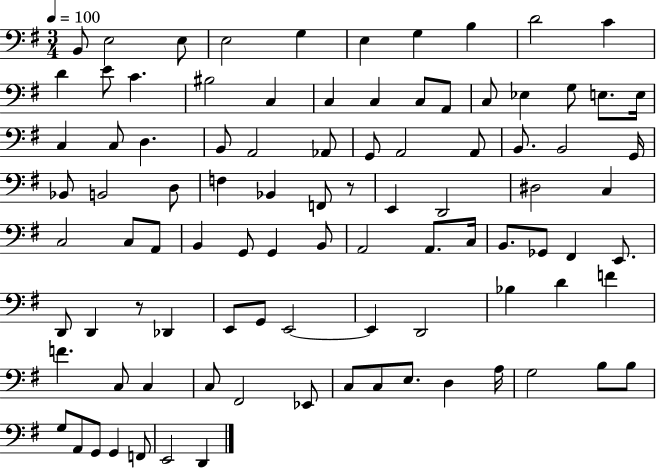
{
  \clef bass
  \numericTimeSignature
  \time 3/4
  \key g \major
  \tempo 4 = 100
  b,8 e2 e8 | e2 g4 | e4 g4 b4 | d'2 c'4 | \break d'4 e'8 c'4. | bis2 c4 | c4 c4 c8 a,8 | c8 ees4 g8 e8. e16 | \break c4 c8 d4. | b,8 a,2 aes,8 | g,8 a,2 a,8 | b,8. b,2 g,16 | \break bes,8 b,2 d8 | f4 bes,4 f,8 r8 | e,4 d,2 | dis2 c4 | \break c2 c8 a,8 | b,4 g,8 g,4 b,8 | a,2 a,8. c16 | b,8. ges,8 fis,4 e,8. | \break d,8 d,4 r8 des,4 | e,8 g,8 e,2~ | e,4 d,2 | bes4 d'4 f'4 | \break f'4. c8 c4 | c8 fis,2 ees,8 | c8 c8 e8. d4 a16 | g2 b8 b8 | \break g8 a,8 g,8 g,4 f,8 | e,2 d,4 | \bar "|."
}